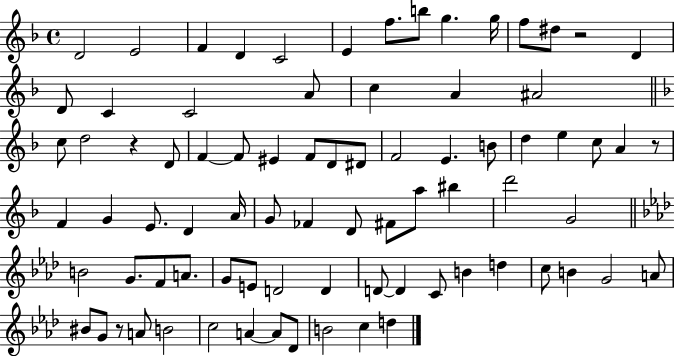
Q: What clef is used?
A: treble